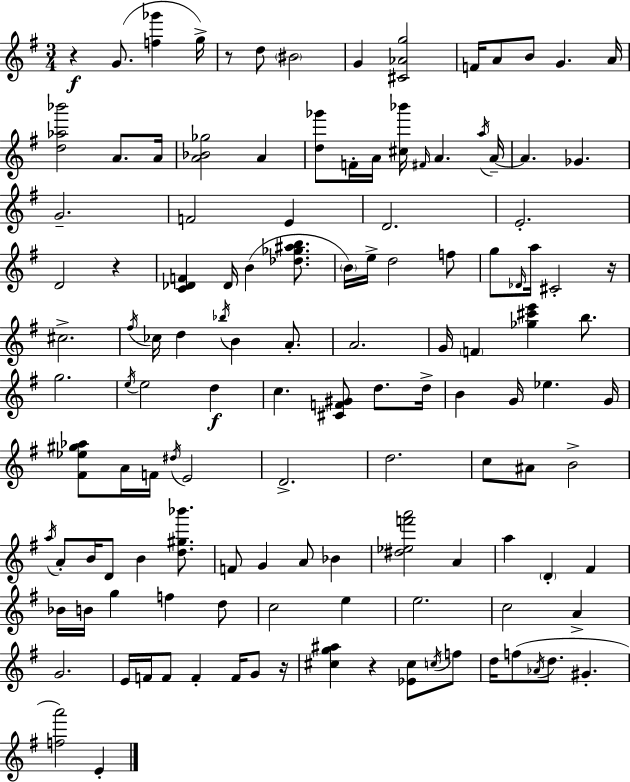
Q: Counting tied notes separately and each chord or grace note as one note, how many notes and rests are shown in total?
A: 128